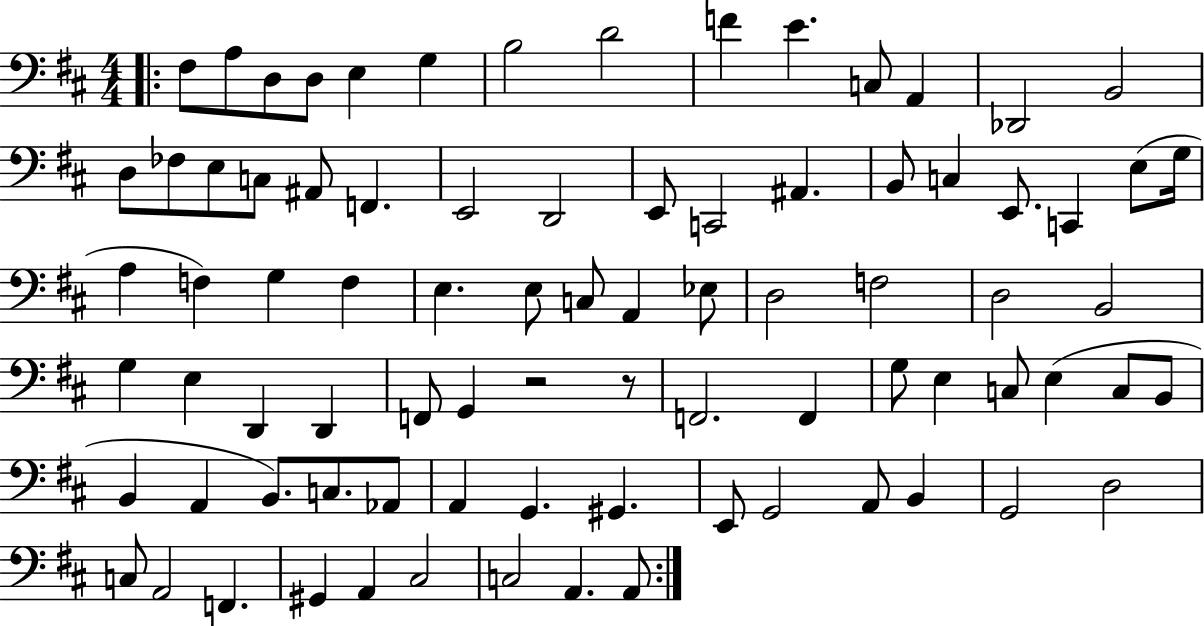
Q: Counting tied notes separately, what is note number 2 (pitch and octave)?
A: A3